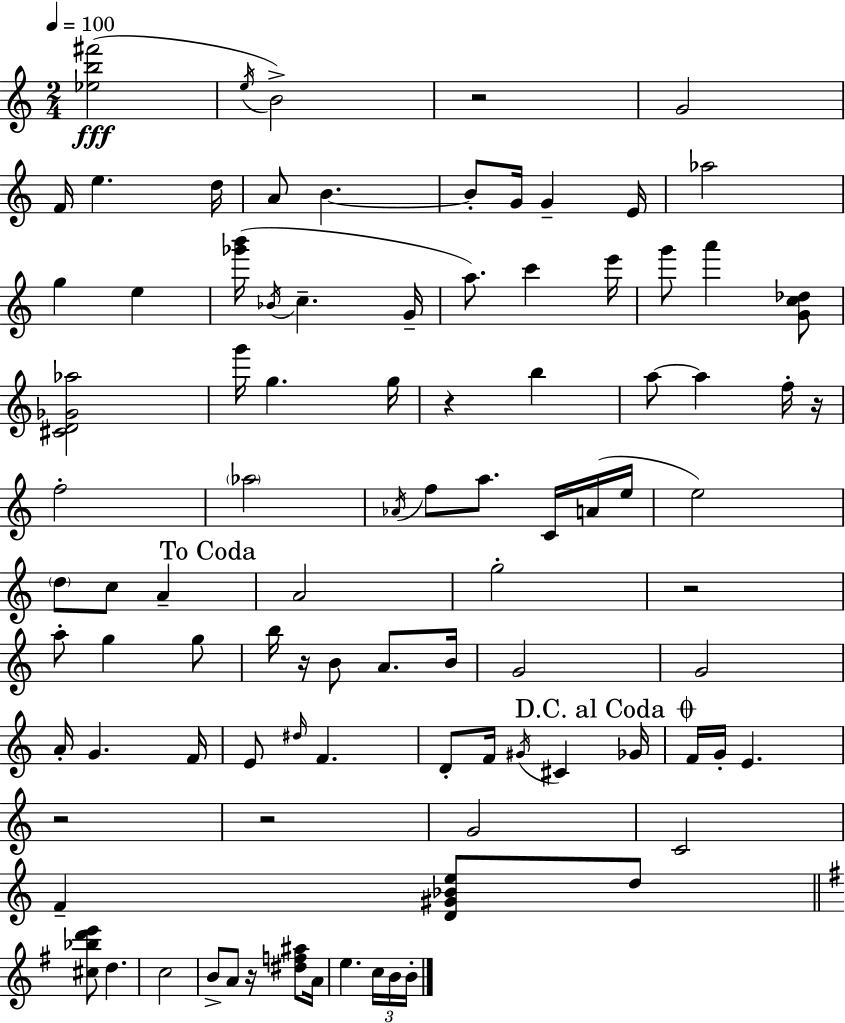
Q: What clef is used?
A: treble